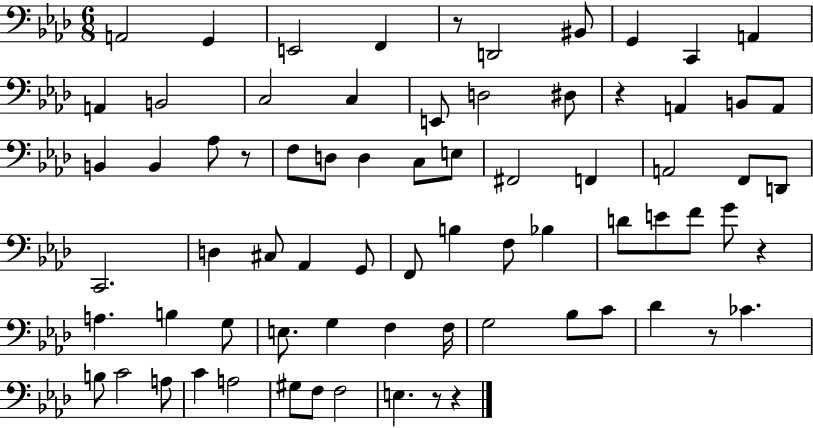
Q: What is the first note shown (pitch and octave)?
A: A2